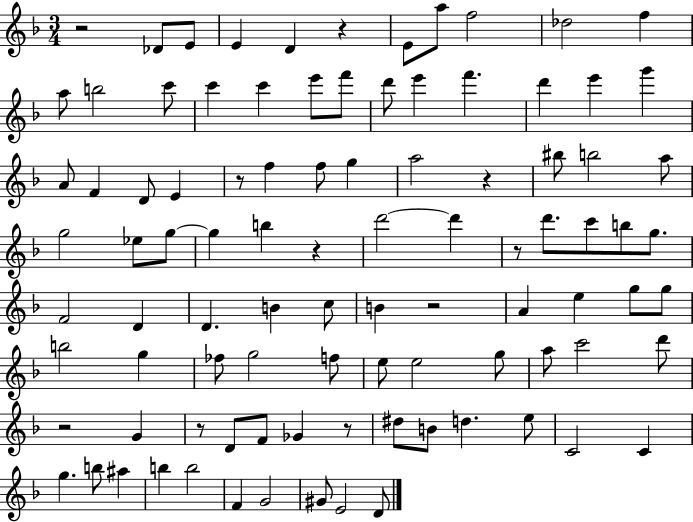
X:1
T:
M:3/4
L:1/8
K:F
z4 _D E | E2 D2 z2 | E a f4 | _d4 f2 |
a =b4 c' | c'2 c'2 e' f' | d' e'2 f'3 | d'2 e'2 g'2 |
A F2 D E2 | z f2 f g2 | a4 z2 | ^b =b4 a |
g4 _e g- | g2 =b2 z2 | d'4- d'2 | z d'3/2 c' =b g3/2 |
F4 D2 | D3 =B2 c | =B2 z4 | A2 e2 g g |
=b4 g2 | _f g4 =f | e e4 g | a c'4 d' |
z4 G2 | z D F _G2 z | ^d =B =d3 e | C4 C2 |
g3 =b ^a2 | =b2 =b4 | F2 G4 | ^G E4 D |]